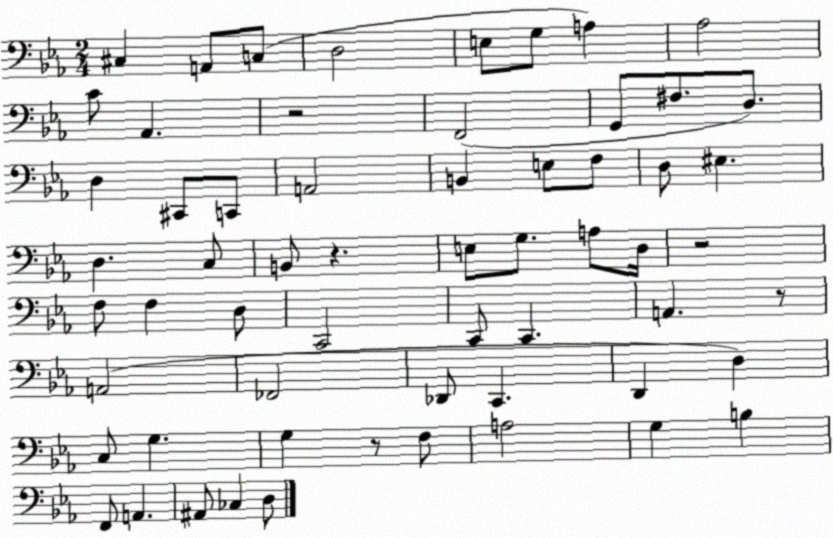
X:1
T:
M:2/4
L:1/8
K:Eb clef=bass
^C,2 =A,, (=C, | D,4 | =E, G, =A,2) | A,4 |
C A,,3 | z4 | (F,,4 | G,, ^F,3/2 D,3/2) |
D,2 ^C,, =C,, | =A,,4 | =B,,2 =E, F, | D, ^E,3 |
D,3 C, | =B,, z3 | =E, G,3/2 =A, D,/2 | z4 |
F, F,2 D, | C,,4 | C,, C,,3 | =A,,3 z |
(=A,,4 | _F,,4 | _D,, C,,3 | D,,2 D,2) |
C, G,3 | G,2 z F, | =A,4 | G,2 =B,2 |
F,, =A,,3 | ^A,, _C,2 D, |]